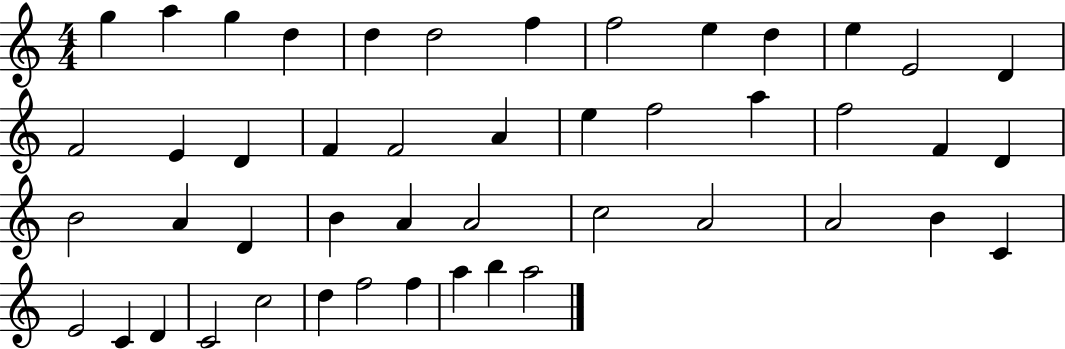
G5/q A5/q G5/q D5/q D5/q D5/h F5/q F5/h E5/q D5/q E5/q E4/h D4/q F4/h E4/q D4/q F4/q F4/h A4/q E5/q F5/h A5/q F5/h F4/q D4/q B4/h A4/q D4/q B4/q A4/q A4/h C5/h A4/h A4/h B4/q C4/q E4/h C4/q D4/q C4/h C5/h D5/q F5/h F5/q A5/q B5/q A5/h